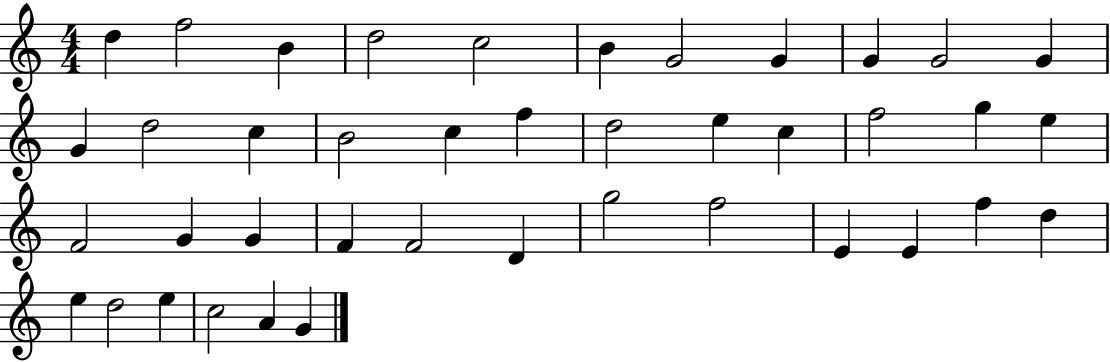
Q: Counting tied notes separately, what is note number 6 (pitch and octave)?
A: B4